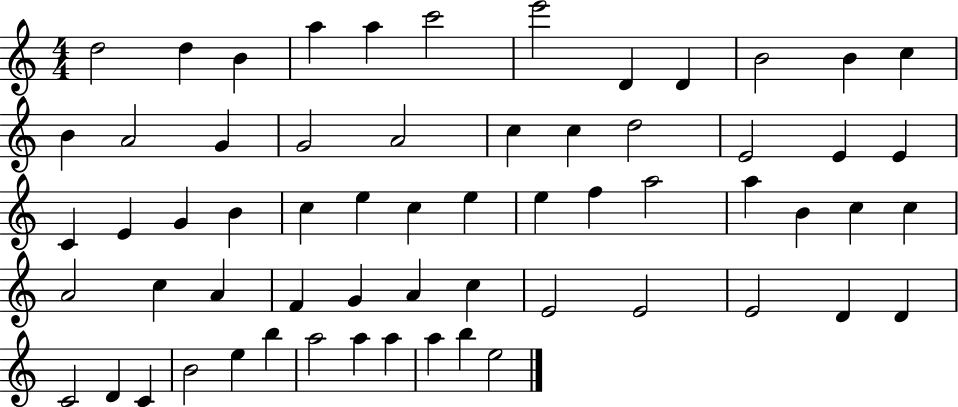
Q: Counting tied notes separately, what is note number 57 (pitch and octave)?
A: A5